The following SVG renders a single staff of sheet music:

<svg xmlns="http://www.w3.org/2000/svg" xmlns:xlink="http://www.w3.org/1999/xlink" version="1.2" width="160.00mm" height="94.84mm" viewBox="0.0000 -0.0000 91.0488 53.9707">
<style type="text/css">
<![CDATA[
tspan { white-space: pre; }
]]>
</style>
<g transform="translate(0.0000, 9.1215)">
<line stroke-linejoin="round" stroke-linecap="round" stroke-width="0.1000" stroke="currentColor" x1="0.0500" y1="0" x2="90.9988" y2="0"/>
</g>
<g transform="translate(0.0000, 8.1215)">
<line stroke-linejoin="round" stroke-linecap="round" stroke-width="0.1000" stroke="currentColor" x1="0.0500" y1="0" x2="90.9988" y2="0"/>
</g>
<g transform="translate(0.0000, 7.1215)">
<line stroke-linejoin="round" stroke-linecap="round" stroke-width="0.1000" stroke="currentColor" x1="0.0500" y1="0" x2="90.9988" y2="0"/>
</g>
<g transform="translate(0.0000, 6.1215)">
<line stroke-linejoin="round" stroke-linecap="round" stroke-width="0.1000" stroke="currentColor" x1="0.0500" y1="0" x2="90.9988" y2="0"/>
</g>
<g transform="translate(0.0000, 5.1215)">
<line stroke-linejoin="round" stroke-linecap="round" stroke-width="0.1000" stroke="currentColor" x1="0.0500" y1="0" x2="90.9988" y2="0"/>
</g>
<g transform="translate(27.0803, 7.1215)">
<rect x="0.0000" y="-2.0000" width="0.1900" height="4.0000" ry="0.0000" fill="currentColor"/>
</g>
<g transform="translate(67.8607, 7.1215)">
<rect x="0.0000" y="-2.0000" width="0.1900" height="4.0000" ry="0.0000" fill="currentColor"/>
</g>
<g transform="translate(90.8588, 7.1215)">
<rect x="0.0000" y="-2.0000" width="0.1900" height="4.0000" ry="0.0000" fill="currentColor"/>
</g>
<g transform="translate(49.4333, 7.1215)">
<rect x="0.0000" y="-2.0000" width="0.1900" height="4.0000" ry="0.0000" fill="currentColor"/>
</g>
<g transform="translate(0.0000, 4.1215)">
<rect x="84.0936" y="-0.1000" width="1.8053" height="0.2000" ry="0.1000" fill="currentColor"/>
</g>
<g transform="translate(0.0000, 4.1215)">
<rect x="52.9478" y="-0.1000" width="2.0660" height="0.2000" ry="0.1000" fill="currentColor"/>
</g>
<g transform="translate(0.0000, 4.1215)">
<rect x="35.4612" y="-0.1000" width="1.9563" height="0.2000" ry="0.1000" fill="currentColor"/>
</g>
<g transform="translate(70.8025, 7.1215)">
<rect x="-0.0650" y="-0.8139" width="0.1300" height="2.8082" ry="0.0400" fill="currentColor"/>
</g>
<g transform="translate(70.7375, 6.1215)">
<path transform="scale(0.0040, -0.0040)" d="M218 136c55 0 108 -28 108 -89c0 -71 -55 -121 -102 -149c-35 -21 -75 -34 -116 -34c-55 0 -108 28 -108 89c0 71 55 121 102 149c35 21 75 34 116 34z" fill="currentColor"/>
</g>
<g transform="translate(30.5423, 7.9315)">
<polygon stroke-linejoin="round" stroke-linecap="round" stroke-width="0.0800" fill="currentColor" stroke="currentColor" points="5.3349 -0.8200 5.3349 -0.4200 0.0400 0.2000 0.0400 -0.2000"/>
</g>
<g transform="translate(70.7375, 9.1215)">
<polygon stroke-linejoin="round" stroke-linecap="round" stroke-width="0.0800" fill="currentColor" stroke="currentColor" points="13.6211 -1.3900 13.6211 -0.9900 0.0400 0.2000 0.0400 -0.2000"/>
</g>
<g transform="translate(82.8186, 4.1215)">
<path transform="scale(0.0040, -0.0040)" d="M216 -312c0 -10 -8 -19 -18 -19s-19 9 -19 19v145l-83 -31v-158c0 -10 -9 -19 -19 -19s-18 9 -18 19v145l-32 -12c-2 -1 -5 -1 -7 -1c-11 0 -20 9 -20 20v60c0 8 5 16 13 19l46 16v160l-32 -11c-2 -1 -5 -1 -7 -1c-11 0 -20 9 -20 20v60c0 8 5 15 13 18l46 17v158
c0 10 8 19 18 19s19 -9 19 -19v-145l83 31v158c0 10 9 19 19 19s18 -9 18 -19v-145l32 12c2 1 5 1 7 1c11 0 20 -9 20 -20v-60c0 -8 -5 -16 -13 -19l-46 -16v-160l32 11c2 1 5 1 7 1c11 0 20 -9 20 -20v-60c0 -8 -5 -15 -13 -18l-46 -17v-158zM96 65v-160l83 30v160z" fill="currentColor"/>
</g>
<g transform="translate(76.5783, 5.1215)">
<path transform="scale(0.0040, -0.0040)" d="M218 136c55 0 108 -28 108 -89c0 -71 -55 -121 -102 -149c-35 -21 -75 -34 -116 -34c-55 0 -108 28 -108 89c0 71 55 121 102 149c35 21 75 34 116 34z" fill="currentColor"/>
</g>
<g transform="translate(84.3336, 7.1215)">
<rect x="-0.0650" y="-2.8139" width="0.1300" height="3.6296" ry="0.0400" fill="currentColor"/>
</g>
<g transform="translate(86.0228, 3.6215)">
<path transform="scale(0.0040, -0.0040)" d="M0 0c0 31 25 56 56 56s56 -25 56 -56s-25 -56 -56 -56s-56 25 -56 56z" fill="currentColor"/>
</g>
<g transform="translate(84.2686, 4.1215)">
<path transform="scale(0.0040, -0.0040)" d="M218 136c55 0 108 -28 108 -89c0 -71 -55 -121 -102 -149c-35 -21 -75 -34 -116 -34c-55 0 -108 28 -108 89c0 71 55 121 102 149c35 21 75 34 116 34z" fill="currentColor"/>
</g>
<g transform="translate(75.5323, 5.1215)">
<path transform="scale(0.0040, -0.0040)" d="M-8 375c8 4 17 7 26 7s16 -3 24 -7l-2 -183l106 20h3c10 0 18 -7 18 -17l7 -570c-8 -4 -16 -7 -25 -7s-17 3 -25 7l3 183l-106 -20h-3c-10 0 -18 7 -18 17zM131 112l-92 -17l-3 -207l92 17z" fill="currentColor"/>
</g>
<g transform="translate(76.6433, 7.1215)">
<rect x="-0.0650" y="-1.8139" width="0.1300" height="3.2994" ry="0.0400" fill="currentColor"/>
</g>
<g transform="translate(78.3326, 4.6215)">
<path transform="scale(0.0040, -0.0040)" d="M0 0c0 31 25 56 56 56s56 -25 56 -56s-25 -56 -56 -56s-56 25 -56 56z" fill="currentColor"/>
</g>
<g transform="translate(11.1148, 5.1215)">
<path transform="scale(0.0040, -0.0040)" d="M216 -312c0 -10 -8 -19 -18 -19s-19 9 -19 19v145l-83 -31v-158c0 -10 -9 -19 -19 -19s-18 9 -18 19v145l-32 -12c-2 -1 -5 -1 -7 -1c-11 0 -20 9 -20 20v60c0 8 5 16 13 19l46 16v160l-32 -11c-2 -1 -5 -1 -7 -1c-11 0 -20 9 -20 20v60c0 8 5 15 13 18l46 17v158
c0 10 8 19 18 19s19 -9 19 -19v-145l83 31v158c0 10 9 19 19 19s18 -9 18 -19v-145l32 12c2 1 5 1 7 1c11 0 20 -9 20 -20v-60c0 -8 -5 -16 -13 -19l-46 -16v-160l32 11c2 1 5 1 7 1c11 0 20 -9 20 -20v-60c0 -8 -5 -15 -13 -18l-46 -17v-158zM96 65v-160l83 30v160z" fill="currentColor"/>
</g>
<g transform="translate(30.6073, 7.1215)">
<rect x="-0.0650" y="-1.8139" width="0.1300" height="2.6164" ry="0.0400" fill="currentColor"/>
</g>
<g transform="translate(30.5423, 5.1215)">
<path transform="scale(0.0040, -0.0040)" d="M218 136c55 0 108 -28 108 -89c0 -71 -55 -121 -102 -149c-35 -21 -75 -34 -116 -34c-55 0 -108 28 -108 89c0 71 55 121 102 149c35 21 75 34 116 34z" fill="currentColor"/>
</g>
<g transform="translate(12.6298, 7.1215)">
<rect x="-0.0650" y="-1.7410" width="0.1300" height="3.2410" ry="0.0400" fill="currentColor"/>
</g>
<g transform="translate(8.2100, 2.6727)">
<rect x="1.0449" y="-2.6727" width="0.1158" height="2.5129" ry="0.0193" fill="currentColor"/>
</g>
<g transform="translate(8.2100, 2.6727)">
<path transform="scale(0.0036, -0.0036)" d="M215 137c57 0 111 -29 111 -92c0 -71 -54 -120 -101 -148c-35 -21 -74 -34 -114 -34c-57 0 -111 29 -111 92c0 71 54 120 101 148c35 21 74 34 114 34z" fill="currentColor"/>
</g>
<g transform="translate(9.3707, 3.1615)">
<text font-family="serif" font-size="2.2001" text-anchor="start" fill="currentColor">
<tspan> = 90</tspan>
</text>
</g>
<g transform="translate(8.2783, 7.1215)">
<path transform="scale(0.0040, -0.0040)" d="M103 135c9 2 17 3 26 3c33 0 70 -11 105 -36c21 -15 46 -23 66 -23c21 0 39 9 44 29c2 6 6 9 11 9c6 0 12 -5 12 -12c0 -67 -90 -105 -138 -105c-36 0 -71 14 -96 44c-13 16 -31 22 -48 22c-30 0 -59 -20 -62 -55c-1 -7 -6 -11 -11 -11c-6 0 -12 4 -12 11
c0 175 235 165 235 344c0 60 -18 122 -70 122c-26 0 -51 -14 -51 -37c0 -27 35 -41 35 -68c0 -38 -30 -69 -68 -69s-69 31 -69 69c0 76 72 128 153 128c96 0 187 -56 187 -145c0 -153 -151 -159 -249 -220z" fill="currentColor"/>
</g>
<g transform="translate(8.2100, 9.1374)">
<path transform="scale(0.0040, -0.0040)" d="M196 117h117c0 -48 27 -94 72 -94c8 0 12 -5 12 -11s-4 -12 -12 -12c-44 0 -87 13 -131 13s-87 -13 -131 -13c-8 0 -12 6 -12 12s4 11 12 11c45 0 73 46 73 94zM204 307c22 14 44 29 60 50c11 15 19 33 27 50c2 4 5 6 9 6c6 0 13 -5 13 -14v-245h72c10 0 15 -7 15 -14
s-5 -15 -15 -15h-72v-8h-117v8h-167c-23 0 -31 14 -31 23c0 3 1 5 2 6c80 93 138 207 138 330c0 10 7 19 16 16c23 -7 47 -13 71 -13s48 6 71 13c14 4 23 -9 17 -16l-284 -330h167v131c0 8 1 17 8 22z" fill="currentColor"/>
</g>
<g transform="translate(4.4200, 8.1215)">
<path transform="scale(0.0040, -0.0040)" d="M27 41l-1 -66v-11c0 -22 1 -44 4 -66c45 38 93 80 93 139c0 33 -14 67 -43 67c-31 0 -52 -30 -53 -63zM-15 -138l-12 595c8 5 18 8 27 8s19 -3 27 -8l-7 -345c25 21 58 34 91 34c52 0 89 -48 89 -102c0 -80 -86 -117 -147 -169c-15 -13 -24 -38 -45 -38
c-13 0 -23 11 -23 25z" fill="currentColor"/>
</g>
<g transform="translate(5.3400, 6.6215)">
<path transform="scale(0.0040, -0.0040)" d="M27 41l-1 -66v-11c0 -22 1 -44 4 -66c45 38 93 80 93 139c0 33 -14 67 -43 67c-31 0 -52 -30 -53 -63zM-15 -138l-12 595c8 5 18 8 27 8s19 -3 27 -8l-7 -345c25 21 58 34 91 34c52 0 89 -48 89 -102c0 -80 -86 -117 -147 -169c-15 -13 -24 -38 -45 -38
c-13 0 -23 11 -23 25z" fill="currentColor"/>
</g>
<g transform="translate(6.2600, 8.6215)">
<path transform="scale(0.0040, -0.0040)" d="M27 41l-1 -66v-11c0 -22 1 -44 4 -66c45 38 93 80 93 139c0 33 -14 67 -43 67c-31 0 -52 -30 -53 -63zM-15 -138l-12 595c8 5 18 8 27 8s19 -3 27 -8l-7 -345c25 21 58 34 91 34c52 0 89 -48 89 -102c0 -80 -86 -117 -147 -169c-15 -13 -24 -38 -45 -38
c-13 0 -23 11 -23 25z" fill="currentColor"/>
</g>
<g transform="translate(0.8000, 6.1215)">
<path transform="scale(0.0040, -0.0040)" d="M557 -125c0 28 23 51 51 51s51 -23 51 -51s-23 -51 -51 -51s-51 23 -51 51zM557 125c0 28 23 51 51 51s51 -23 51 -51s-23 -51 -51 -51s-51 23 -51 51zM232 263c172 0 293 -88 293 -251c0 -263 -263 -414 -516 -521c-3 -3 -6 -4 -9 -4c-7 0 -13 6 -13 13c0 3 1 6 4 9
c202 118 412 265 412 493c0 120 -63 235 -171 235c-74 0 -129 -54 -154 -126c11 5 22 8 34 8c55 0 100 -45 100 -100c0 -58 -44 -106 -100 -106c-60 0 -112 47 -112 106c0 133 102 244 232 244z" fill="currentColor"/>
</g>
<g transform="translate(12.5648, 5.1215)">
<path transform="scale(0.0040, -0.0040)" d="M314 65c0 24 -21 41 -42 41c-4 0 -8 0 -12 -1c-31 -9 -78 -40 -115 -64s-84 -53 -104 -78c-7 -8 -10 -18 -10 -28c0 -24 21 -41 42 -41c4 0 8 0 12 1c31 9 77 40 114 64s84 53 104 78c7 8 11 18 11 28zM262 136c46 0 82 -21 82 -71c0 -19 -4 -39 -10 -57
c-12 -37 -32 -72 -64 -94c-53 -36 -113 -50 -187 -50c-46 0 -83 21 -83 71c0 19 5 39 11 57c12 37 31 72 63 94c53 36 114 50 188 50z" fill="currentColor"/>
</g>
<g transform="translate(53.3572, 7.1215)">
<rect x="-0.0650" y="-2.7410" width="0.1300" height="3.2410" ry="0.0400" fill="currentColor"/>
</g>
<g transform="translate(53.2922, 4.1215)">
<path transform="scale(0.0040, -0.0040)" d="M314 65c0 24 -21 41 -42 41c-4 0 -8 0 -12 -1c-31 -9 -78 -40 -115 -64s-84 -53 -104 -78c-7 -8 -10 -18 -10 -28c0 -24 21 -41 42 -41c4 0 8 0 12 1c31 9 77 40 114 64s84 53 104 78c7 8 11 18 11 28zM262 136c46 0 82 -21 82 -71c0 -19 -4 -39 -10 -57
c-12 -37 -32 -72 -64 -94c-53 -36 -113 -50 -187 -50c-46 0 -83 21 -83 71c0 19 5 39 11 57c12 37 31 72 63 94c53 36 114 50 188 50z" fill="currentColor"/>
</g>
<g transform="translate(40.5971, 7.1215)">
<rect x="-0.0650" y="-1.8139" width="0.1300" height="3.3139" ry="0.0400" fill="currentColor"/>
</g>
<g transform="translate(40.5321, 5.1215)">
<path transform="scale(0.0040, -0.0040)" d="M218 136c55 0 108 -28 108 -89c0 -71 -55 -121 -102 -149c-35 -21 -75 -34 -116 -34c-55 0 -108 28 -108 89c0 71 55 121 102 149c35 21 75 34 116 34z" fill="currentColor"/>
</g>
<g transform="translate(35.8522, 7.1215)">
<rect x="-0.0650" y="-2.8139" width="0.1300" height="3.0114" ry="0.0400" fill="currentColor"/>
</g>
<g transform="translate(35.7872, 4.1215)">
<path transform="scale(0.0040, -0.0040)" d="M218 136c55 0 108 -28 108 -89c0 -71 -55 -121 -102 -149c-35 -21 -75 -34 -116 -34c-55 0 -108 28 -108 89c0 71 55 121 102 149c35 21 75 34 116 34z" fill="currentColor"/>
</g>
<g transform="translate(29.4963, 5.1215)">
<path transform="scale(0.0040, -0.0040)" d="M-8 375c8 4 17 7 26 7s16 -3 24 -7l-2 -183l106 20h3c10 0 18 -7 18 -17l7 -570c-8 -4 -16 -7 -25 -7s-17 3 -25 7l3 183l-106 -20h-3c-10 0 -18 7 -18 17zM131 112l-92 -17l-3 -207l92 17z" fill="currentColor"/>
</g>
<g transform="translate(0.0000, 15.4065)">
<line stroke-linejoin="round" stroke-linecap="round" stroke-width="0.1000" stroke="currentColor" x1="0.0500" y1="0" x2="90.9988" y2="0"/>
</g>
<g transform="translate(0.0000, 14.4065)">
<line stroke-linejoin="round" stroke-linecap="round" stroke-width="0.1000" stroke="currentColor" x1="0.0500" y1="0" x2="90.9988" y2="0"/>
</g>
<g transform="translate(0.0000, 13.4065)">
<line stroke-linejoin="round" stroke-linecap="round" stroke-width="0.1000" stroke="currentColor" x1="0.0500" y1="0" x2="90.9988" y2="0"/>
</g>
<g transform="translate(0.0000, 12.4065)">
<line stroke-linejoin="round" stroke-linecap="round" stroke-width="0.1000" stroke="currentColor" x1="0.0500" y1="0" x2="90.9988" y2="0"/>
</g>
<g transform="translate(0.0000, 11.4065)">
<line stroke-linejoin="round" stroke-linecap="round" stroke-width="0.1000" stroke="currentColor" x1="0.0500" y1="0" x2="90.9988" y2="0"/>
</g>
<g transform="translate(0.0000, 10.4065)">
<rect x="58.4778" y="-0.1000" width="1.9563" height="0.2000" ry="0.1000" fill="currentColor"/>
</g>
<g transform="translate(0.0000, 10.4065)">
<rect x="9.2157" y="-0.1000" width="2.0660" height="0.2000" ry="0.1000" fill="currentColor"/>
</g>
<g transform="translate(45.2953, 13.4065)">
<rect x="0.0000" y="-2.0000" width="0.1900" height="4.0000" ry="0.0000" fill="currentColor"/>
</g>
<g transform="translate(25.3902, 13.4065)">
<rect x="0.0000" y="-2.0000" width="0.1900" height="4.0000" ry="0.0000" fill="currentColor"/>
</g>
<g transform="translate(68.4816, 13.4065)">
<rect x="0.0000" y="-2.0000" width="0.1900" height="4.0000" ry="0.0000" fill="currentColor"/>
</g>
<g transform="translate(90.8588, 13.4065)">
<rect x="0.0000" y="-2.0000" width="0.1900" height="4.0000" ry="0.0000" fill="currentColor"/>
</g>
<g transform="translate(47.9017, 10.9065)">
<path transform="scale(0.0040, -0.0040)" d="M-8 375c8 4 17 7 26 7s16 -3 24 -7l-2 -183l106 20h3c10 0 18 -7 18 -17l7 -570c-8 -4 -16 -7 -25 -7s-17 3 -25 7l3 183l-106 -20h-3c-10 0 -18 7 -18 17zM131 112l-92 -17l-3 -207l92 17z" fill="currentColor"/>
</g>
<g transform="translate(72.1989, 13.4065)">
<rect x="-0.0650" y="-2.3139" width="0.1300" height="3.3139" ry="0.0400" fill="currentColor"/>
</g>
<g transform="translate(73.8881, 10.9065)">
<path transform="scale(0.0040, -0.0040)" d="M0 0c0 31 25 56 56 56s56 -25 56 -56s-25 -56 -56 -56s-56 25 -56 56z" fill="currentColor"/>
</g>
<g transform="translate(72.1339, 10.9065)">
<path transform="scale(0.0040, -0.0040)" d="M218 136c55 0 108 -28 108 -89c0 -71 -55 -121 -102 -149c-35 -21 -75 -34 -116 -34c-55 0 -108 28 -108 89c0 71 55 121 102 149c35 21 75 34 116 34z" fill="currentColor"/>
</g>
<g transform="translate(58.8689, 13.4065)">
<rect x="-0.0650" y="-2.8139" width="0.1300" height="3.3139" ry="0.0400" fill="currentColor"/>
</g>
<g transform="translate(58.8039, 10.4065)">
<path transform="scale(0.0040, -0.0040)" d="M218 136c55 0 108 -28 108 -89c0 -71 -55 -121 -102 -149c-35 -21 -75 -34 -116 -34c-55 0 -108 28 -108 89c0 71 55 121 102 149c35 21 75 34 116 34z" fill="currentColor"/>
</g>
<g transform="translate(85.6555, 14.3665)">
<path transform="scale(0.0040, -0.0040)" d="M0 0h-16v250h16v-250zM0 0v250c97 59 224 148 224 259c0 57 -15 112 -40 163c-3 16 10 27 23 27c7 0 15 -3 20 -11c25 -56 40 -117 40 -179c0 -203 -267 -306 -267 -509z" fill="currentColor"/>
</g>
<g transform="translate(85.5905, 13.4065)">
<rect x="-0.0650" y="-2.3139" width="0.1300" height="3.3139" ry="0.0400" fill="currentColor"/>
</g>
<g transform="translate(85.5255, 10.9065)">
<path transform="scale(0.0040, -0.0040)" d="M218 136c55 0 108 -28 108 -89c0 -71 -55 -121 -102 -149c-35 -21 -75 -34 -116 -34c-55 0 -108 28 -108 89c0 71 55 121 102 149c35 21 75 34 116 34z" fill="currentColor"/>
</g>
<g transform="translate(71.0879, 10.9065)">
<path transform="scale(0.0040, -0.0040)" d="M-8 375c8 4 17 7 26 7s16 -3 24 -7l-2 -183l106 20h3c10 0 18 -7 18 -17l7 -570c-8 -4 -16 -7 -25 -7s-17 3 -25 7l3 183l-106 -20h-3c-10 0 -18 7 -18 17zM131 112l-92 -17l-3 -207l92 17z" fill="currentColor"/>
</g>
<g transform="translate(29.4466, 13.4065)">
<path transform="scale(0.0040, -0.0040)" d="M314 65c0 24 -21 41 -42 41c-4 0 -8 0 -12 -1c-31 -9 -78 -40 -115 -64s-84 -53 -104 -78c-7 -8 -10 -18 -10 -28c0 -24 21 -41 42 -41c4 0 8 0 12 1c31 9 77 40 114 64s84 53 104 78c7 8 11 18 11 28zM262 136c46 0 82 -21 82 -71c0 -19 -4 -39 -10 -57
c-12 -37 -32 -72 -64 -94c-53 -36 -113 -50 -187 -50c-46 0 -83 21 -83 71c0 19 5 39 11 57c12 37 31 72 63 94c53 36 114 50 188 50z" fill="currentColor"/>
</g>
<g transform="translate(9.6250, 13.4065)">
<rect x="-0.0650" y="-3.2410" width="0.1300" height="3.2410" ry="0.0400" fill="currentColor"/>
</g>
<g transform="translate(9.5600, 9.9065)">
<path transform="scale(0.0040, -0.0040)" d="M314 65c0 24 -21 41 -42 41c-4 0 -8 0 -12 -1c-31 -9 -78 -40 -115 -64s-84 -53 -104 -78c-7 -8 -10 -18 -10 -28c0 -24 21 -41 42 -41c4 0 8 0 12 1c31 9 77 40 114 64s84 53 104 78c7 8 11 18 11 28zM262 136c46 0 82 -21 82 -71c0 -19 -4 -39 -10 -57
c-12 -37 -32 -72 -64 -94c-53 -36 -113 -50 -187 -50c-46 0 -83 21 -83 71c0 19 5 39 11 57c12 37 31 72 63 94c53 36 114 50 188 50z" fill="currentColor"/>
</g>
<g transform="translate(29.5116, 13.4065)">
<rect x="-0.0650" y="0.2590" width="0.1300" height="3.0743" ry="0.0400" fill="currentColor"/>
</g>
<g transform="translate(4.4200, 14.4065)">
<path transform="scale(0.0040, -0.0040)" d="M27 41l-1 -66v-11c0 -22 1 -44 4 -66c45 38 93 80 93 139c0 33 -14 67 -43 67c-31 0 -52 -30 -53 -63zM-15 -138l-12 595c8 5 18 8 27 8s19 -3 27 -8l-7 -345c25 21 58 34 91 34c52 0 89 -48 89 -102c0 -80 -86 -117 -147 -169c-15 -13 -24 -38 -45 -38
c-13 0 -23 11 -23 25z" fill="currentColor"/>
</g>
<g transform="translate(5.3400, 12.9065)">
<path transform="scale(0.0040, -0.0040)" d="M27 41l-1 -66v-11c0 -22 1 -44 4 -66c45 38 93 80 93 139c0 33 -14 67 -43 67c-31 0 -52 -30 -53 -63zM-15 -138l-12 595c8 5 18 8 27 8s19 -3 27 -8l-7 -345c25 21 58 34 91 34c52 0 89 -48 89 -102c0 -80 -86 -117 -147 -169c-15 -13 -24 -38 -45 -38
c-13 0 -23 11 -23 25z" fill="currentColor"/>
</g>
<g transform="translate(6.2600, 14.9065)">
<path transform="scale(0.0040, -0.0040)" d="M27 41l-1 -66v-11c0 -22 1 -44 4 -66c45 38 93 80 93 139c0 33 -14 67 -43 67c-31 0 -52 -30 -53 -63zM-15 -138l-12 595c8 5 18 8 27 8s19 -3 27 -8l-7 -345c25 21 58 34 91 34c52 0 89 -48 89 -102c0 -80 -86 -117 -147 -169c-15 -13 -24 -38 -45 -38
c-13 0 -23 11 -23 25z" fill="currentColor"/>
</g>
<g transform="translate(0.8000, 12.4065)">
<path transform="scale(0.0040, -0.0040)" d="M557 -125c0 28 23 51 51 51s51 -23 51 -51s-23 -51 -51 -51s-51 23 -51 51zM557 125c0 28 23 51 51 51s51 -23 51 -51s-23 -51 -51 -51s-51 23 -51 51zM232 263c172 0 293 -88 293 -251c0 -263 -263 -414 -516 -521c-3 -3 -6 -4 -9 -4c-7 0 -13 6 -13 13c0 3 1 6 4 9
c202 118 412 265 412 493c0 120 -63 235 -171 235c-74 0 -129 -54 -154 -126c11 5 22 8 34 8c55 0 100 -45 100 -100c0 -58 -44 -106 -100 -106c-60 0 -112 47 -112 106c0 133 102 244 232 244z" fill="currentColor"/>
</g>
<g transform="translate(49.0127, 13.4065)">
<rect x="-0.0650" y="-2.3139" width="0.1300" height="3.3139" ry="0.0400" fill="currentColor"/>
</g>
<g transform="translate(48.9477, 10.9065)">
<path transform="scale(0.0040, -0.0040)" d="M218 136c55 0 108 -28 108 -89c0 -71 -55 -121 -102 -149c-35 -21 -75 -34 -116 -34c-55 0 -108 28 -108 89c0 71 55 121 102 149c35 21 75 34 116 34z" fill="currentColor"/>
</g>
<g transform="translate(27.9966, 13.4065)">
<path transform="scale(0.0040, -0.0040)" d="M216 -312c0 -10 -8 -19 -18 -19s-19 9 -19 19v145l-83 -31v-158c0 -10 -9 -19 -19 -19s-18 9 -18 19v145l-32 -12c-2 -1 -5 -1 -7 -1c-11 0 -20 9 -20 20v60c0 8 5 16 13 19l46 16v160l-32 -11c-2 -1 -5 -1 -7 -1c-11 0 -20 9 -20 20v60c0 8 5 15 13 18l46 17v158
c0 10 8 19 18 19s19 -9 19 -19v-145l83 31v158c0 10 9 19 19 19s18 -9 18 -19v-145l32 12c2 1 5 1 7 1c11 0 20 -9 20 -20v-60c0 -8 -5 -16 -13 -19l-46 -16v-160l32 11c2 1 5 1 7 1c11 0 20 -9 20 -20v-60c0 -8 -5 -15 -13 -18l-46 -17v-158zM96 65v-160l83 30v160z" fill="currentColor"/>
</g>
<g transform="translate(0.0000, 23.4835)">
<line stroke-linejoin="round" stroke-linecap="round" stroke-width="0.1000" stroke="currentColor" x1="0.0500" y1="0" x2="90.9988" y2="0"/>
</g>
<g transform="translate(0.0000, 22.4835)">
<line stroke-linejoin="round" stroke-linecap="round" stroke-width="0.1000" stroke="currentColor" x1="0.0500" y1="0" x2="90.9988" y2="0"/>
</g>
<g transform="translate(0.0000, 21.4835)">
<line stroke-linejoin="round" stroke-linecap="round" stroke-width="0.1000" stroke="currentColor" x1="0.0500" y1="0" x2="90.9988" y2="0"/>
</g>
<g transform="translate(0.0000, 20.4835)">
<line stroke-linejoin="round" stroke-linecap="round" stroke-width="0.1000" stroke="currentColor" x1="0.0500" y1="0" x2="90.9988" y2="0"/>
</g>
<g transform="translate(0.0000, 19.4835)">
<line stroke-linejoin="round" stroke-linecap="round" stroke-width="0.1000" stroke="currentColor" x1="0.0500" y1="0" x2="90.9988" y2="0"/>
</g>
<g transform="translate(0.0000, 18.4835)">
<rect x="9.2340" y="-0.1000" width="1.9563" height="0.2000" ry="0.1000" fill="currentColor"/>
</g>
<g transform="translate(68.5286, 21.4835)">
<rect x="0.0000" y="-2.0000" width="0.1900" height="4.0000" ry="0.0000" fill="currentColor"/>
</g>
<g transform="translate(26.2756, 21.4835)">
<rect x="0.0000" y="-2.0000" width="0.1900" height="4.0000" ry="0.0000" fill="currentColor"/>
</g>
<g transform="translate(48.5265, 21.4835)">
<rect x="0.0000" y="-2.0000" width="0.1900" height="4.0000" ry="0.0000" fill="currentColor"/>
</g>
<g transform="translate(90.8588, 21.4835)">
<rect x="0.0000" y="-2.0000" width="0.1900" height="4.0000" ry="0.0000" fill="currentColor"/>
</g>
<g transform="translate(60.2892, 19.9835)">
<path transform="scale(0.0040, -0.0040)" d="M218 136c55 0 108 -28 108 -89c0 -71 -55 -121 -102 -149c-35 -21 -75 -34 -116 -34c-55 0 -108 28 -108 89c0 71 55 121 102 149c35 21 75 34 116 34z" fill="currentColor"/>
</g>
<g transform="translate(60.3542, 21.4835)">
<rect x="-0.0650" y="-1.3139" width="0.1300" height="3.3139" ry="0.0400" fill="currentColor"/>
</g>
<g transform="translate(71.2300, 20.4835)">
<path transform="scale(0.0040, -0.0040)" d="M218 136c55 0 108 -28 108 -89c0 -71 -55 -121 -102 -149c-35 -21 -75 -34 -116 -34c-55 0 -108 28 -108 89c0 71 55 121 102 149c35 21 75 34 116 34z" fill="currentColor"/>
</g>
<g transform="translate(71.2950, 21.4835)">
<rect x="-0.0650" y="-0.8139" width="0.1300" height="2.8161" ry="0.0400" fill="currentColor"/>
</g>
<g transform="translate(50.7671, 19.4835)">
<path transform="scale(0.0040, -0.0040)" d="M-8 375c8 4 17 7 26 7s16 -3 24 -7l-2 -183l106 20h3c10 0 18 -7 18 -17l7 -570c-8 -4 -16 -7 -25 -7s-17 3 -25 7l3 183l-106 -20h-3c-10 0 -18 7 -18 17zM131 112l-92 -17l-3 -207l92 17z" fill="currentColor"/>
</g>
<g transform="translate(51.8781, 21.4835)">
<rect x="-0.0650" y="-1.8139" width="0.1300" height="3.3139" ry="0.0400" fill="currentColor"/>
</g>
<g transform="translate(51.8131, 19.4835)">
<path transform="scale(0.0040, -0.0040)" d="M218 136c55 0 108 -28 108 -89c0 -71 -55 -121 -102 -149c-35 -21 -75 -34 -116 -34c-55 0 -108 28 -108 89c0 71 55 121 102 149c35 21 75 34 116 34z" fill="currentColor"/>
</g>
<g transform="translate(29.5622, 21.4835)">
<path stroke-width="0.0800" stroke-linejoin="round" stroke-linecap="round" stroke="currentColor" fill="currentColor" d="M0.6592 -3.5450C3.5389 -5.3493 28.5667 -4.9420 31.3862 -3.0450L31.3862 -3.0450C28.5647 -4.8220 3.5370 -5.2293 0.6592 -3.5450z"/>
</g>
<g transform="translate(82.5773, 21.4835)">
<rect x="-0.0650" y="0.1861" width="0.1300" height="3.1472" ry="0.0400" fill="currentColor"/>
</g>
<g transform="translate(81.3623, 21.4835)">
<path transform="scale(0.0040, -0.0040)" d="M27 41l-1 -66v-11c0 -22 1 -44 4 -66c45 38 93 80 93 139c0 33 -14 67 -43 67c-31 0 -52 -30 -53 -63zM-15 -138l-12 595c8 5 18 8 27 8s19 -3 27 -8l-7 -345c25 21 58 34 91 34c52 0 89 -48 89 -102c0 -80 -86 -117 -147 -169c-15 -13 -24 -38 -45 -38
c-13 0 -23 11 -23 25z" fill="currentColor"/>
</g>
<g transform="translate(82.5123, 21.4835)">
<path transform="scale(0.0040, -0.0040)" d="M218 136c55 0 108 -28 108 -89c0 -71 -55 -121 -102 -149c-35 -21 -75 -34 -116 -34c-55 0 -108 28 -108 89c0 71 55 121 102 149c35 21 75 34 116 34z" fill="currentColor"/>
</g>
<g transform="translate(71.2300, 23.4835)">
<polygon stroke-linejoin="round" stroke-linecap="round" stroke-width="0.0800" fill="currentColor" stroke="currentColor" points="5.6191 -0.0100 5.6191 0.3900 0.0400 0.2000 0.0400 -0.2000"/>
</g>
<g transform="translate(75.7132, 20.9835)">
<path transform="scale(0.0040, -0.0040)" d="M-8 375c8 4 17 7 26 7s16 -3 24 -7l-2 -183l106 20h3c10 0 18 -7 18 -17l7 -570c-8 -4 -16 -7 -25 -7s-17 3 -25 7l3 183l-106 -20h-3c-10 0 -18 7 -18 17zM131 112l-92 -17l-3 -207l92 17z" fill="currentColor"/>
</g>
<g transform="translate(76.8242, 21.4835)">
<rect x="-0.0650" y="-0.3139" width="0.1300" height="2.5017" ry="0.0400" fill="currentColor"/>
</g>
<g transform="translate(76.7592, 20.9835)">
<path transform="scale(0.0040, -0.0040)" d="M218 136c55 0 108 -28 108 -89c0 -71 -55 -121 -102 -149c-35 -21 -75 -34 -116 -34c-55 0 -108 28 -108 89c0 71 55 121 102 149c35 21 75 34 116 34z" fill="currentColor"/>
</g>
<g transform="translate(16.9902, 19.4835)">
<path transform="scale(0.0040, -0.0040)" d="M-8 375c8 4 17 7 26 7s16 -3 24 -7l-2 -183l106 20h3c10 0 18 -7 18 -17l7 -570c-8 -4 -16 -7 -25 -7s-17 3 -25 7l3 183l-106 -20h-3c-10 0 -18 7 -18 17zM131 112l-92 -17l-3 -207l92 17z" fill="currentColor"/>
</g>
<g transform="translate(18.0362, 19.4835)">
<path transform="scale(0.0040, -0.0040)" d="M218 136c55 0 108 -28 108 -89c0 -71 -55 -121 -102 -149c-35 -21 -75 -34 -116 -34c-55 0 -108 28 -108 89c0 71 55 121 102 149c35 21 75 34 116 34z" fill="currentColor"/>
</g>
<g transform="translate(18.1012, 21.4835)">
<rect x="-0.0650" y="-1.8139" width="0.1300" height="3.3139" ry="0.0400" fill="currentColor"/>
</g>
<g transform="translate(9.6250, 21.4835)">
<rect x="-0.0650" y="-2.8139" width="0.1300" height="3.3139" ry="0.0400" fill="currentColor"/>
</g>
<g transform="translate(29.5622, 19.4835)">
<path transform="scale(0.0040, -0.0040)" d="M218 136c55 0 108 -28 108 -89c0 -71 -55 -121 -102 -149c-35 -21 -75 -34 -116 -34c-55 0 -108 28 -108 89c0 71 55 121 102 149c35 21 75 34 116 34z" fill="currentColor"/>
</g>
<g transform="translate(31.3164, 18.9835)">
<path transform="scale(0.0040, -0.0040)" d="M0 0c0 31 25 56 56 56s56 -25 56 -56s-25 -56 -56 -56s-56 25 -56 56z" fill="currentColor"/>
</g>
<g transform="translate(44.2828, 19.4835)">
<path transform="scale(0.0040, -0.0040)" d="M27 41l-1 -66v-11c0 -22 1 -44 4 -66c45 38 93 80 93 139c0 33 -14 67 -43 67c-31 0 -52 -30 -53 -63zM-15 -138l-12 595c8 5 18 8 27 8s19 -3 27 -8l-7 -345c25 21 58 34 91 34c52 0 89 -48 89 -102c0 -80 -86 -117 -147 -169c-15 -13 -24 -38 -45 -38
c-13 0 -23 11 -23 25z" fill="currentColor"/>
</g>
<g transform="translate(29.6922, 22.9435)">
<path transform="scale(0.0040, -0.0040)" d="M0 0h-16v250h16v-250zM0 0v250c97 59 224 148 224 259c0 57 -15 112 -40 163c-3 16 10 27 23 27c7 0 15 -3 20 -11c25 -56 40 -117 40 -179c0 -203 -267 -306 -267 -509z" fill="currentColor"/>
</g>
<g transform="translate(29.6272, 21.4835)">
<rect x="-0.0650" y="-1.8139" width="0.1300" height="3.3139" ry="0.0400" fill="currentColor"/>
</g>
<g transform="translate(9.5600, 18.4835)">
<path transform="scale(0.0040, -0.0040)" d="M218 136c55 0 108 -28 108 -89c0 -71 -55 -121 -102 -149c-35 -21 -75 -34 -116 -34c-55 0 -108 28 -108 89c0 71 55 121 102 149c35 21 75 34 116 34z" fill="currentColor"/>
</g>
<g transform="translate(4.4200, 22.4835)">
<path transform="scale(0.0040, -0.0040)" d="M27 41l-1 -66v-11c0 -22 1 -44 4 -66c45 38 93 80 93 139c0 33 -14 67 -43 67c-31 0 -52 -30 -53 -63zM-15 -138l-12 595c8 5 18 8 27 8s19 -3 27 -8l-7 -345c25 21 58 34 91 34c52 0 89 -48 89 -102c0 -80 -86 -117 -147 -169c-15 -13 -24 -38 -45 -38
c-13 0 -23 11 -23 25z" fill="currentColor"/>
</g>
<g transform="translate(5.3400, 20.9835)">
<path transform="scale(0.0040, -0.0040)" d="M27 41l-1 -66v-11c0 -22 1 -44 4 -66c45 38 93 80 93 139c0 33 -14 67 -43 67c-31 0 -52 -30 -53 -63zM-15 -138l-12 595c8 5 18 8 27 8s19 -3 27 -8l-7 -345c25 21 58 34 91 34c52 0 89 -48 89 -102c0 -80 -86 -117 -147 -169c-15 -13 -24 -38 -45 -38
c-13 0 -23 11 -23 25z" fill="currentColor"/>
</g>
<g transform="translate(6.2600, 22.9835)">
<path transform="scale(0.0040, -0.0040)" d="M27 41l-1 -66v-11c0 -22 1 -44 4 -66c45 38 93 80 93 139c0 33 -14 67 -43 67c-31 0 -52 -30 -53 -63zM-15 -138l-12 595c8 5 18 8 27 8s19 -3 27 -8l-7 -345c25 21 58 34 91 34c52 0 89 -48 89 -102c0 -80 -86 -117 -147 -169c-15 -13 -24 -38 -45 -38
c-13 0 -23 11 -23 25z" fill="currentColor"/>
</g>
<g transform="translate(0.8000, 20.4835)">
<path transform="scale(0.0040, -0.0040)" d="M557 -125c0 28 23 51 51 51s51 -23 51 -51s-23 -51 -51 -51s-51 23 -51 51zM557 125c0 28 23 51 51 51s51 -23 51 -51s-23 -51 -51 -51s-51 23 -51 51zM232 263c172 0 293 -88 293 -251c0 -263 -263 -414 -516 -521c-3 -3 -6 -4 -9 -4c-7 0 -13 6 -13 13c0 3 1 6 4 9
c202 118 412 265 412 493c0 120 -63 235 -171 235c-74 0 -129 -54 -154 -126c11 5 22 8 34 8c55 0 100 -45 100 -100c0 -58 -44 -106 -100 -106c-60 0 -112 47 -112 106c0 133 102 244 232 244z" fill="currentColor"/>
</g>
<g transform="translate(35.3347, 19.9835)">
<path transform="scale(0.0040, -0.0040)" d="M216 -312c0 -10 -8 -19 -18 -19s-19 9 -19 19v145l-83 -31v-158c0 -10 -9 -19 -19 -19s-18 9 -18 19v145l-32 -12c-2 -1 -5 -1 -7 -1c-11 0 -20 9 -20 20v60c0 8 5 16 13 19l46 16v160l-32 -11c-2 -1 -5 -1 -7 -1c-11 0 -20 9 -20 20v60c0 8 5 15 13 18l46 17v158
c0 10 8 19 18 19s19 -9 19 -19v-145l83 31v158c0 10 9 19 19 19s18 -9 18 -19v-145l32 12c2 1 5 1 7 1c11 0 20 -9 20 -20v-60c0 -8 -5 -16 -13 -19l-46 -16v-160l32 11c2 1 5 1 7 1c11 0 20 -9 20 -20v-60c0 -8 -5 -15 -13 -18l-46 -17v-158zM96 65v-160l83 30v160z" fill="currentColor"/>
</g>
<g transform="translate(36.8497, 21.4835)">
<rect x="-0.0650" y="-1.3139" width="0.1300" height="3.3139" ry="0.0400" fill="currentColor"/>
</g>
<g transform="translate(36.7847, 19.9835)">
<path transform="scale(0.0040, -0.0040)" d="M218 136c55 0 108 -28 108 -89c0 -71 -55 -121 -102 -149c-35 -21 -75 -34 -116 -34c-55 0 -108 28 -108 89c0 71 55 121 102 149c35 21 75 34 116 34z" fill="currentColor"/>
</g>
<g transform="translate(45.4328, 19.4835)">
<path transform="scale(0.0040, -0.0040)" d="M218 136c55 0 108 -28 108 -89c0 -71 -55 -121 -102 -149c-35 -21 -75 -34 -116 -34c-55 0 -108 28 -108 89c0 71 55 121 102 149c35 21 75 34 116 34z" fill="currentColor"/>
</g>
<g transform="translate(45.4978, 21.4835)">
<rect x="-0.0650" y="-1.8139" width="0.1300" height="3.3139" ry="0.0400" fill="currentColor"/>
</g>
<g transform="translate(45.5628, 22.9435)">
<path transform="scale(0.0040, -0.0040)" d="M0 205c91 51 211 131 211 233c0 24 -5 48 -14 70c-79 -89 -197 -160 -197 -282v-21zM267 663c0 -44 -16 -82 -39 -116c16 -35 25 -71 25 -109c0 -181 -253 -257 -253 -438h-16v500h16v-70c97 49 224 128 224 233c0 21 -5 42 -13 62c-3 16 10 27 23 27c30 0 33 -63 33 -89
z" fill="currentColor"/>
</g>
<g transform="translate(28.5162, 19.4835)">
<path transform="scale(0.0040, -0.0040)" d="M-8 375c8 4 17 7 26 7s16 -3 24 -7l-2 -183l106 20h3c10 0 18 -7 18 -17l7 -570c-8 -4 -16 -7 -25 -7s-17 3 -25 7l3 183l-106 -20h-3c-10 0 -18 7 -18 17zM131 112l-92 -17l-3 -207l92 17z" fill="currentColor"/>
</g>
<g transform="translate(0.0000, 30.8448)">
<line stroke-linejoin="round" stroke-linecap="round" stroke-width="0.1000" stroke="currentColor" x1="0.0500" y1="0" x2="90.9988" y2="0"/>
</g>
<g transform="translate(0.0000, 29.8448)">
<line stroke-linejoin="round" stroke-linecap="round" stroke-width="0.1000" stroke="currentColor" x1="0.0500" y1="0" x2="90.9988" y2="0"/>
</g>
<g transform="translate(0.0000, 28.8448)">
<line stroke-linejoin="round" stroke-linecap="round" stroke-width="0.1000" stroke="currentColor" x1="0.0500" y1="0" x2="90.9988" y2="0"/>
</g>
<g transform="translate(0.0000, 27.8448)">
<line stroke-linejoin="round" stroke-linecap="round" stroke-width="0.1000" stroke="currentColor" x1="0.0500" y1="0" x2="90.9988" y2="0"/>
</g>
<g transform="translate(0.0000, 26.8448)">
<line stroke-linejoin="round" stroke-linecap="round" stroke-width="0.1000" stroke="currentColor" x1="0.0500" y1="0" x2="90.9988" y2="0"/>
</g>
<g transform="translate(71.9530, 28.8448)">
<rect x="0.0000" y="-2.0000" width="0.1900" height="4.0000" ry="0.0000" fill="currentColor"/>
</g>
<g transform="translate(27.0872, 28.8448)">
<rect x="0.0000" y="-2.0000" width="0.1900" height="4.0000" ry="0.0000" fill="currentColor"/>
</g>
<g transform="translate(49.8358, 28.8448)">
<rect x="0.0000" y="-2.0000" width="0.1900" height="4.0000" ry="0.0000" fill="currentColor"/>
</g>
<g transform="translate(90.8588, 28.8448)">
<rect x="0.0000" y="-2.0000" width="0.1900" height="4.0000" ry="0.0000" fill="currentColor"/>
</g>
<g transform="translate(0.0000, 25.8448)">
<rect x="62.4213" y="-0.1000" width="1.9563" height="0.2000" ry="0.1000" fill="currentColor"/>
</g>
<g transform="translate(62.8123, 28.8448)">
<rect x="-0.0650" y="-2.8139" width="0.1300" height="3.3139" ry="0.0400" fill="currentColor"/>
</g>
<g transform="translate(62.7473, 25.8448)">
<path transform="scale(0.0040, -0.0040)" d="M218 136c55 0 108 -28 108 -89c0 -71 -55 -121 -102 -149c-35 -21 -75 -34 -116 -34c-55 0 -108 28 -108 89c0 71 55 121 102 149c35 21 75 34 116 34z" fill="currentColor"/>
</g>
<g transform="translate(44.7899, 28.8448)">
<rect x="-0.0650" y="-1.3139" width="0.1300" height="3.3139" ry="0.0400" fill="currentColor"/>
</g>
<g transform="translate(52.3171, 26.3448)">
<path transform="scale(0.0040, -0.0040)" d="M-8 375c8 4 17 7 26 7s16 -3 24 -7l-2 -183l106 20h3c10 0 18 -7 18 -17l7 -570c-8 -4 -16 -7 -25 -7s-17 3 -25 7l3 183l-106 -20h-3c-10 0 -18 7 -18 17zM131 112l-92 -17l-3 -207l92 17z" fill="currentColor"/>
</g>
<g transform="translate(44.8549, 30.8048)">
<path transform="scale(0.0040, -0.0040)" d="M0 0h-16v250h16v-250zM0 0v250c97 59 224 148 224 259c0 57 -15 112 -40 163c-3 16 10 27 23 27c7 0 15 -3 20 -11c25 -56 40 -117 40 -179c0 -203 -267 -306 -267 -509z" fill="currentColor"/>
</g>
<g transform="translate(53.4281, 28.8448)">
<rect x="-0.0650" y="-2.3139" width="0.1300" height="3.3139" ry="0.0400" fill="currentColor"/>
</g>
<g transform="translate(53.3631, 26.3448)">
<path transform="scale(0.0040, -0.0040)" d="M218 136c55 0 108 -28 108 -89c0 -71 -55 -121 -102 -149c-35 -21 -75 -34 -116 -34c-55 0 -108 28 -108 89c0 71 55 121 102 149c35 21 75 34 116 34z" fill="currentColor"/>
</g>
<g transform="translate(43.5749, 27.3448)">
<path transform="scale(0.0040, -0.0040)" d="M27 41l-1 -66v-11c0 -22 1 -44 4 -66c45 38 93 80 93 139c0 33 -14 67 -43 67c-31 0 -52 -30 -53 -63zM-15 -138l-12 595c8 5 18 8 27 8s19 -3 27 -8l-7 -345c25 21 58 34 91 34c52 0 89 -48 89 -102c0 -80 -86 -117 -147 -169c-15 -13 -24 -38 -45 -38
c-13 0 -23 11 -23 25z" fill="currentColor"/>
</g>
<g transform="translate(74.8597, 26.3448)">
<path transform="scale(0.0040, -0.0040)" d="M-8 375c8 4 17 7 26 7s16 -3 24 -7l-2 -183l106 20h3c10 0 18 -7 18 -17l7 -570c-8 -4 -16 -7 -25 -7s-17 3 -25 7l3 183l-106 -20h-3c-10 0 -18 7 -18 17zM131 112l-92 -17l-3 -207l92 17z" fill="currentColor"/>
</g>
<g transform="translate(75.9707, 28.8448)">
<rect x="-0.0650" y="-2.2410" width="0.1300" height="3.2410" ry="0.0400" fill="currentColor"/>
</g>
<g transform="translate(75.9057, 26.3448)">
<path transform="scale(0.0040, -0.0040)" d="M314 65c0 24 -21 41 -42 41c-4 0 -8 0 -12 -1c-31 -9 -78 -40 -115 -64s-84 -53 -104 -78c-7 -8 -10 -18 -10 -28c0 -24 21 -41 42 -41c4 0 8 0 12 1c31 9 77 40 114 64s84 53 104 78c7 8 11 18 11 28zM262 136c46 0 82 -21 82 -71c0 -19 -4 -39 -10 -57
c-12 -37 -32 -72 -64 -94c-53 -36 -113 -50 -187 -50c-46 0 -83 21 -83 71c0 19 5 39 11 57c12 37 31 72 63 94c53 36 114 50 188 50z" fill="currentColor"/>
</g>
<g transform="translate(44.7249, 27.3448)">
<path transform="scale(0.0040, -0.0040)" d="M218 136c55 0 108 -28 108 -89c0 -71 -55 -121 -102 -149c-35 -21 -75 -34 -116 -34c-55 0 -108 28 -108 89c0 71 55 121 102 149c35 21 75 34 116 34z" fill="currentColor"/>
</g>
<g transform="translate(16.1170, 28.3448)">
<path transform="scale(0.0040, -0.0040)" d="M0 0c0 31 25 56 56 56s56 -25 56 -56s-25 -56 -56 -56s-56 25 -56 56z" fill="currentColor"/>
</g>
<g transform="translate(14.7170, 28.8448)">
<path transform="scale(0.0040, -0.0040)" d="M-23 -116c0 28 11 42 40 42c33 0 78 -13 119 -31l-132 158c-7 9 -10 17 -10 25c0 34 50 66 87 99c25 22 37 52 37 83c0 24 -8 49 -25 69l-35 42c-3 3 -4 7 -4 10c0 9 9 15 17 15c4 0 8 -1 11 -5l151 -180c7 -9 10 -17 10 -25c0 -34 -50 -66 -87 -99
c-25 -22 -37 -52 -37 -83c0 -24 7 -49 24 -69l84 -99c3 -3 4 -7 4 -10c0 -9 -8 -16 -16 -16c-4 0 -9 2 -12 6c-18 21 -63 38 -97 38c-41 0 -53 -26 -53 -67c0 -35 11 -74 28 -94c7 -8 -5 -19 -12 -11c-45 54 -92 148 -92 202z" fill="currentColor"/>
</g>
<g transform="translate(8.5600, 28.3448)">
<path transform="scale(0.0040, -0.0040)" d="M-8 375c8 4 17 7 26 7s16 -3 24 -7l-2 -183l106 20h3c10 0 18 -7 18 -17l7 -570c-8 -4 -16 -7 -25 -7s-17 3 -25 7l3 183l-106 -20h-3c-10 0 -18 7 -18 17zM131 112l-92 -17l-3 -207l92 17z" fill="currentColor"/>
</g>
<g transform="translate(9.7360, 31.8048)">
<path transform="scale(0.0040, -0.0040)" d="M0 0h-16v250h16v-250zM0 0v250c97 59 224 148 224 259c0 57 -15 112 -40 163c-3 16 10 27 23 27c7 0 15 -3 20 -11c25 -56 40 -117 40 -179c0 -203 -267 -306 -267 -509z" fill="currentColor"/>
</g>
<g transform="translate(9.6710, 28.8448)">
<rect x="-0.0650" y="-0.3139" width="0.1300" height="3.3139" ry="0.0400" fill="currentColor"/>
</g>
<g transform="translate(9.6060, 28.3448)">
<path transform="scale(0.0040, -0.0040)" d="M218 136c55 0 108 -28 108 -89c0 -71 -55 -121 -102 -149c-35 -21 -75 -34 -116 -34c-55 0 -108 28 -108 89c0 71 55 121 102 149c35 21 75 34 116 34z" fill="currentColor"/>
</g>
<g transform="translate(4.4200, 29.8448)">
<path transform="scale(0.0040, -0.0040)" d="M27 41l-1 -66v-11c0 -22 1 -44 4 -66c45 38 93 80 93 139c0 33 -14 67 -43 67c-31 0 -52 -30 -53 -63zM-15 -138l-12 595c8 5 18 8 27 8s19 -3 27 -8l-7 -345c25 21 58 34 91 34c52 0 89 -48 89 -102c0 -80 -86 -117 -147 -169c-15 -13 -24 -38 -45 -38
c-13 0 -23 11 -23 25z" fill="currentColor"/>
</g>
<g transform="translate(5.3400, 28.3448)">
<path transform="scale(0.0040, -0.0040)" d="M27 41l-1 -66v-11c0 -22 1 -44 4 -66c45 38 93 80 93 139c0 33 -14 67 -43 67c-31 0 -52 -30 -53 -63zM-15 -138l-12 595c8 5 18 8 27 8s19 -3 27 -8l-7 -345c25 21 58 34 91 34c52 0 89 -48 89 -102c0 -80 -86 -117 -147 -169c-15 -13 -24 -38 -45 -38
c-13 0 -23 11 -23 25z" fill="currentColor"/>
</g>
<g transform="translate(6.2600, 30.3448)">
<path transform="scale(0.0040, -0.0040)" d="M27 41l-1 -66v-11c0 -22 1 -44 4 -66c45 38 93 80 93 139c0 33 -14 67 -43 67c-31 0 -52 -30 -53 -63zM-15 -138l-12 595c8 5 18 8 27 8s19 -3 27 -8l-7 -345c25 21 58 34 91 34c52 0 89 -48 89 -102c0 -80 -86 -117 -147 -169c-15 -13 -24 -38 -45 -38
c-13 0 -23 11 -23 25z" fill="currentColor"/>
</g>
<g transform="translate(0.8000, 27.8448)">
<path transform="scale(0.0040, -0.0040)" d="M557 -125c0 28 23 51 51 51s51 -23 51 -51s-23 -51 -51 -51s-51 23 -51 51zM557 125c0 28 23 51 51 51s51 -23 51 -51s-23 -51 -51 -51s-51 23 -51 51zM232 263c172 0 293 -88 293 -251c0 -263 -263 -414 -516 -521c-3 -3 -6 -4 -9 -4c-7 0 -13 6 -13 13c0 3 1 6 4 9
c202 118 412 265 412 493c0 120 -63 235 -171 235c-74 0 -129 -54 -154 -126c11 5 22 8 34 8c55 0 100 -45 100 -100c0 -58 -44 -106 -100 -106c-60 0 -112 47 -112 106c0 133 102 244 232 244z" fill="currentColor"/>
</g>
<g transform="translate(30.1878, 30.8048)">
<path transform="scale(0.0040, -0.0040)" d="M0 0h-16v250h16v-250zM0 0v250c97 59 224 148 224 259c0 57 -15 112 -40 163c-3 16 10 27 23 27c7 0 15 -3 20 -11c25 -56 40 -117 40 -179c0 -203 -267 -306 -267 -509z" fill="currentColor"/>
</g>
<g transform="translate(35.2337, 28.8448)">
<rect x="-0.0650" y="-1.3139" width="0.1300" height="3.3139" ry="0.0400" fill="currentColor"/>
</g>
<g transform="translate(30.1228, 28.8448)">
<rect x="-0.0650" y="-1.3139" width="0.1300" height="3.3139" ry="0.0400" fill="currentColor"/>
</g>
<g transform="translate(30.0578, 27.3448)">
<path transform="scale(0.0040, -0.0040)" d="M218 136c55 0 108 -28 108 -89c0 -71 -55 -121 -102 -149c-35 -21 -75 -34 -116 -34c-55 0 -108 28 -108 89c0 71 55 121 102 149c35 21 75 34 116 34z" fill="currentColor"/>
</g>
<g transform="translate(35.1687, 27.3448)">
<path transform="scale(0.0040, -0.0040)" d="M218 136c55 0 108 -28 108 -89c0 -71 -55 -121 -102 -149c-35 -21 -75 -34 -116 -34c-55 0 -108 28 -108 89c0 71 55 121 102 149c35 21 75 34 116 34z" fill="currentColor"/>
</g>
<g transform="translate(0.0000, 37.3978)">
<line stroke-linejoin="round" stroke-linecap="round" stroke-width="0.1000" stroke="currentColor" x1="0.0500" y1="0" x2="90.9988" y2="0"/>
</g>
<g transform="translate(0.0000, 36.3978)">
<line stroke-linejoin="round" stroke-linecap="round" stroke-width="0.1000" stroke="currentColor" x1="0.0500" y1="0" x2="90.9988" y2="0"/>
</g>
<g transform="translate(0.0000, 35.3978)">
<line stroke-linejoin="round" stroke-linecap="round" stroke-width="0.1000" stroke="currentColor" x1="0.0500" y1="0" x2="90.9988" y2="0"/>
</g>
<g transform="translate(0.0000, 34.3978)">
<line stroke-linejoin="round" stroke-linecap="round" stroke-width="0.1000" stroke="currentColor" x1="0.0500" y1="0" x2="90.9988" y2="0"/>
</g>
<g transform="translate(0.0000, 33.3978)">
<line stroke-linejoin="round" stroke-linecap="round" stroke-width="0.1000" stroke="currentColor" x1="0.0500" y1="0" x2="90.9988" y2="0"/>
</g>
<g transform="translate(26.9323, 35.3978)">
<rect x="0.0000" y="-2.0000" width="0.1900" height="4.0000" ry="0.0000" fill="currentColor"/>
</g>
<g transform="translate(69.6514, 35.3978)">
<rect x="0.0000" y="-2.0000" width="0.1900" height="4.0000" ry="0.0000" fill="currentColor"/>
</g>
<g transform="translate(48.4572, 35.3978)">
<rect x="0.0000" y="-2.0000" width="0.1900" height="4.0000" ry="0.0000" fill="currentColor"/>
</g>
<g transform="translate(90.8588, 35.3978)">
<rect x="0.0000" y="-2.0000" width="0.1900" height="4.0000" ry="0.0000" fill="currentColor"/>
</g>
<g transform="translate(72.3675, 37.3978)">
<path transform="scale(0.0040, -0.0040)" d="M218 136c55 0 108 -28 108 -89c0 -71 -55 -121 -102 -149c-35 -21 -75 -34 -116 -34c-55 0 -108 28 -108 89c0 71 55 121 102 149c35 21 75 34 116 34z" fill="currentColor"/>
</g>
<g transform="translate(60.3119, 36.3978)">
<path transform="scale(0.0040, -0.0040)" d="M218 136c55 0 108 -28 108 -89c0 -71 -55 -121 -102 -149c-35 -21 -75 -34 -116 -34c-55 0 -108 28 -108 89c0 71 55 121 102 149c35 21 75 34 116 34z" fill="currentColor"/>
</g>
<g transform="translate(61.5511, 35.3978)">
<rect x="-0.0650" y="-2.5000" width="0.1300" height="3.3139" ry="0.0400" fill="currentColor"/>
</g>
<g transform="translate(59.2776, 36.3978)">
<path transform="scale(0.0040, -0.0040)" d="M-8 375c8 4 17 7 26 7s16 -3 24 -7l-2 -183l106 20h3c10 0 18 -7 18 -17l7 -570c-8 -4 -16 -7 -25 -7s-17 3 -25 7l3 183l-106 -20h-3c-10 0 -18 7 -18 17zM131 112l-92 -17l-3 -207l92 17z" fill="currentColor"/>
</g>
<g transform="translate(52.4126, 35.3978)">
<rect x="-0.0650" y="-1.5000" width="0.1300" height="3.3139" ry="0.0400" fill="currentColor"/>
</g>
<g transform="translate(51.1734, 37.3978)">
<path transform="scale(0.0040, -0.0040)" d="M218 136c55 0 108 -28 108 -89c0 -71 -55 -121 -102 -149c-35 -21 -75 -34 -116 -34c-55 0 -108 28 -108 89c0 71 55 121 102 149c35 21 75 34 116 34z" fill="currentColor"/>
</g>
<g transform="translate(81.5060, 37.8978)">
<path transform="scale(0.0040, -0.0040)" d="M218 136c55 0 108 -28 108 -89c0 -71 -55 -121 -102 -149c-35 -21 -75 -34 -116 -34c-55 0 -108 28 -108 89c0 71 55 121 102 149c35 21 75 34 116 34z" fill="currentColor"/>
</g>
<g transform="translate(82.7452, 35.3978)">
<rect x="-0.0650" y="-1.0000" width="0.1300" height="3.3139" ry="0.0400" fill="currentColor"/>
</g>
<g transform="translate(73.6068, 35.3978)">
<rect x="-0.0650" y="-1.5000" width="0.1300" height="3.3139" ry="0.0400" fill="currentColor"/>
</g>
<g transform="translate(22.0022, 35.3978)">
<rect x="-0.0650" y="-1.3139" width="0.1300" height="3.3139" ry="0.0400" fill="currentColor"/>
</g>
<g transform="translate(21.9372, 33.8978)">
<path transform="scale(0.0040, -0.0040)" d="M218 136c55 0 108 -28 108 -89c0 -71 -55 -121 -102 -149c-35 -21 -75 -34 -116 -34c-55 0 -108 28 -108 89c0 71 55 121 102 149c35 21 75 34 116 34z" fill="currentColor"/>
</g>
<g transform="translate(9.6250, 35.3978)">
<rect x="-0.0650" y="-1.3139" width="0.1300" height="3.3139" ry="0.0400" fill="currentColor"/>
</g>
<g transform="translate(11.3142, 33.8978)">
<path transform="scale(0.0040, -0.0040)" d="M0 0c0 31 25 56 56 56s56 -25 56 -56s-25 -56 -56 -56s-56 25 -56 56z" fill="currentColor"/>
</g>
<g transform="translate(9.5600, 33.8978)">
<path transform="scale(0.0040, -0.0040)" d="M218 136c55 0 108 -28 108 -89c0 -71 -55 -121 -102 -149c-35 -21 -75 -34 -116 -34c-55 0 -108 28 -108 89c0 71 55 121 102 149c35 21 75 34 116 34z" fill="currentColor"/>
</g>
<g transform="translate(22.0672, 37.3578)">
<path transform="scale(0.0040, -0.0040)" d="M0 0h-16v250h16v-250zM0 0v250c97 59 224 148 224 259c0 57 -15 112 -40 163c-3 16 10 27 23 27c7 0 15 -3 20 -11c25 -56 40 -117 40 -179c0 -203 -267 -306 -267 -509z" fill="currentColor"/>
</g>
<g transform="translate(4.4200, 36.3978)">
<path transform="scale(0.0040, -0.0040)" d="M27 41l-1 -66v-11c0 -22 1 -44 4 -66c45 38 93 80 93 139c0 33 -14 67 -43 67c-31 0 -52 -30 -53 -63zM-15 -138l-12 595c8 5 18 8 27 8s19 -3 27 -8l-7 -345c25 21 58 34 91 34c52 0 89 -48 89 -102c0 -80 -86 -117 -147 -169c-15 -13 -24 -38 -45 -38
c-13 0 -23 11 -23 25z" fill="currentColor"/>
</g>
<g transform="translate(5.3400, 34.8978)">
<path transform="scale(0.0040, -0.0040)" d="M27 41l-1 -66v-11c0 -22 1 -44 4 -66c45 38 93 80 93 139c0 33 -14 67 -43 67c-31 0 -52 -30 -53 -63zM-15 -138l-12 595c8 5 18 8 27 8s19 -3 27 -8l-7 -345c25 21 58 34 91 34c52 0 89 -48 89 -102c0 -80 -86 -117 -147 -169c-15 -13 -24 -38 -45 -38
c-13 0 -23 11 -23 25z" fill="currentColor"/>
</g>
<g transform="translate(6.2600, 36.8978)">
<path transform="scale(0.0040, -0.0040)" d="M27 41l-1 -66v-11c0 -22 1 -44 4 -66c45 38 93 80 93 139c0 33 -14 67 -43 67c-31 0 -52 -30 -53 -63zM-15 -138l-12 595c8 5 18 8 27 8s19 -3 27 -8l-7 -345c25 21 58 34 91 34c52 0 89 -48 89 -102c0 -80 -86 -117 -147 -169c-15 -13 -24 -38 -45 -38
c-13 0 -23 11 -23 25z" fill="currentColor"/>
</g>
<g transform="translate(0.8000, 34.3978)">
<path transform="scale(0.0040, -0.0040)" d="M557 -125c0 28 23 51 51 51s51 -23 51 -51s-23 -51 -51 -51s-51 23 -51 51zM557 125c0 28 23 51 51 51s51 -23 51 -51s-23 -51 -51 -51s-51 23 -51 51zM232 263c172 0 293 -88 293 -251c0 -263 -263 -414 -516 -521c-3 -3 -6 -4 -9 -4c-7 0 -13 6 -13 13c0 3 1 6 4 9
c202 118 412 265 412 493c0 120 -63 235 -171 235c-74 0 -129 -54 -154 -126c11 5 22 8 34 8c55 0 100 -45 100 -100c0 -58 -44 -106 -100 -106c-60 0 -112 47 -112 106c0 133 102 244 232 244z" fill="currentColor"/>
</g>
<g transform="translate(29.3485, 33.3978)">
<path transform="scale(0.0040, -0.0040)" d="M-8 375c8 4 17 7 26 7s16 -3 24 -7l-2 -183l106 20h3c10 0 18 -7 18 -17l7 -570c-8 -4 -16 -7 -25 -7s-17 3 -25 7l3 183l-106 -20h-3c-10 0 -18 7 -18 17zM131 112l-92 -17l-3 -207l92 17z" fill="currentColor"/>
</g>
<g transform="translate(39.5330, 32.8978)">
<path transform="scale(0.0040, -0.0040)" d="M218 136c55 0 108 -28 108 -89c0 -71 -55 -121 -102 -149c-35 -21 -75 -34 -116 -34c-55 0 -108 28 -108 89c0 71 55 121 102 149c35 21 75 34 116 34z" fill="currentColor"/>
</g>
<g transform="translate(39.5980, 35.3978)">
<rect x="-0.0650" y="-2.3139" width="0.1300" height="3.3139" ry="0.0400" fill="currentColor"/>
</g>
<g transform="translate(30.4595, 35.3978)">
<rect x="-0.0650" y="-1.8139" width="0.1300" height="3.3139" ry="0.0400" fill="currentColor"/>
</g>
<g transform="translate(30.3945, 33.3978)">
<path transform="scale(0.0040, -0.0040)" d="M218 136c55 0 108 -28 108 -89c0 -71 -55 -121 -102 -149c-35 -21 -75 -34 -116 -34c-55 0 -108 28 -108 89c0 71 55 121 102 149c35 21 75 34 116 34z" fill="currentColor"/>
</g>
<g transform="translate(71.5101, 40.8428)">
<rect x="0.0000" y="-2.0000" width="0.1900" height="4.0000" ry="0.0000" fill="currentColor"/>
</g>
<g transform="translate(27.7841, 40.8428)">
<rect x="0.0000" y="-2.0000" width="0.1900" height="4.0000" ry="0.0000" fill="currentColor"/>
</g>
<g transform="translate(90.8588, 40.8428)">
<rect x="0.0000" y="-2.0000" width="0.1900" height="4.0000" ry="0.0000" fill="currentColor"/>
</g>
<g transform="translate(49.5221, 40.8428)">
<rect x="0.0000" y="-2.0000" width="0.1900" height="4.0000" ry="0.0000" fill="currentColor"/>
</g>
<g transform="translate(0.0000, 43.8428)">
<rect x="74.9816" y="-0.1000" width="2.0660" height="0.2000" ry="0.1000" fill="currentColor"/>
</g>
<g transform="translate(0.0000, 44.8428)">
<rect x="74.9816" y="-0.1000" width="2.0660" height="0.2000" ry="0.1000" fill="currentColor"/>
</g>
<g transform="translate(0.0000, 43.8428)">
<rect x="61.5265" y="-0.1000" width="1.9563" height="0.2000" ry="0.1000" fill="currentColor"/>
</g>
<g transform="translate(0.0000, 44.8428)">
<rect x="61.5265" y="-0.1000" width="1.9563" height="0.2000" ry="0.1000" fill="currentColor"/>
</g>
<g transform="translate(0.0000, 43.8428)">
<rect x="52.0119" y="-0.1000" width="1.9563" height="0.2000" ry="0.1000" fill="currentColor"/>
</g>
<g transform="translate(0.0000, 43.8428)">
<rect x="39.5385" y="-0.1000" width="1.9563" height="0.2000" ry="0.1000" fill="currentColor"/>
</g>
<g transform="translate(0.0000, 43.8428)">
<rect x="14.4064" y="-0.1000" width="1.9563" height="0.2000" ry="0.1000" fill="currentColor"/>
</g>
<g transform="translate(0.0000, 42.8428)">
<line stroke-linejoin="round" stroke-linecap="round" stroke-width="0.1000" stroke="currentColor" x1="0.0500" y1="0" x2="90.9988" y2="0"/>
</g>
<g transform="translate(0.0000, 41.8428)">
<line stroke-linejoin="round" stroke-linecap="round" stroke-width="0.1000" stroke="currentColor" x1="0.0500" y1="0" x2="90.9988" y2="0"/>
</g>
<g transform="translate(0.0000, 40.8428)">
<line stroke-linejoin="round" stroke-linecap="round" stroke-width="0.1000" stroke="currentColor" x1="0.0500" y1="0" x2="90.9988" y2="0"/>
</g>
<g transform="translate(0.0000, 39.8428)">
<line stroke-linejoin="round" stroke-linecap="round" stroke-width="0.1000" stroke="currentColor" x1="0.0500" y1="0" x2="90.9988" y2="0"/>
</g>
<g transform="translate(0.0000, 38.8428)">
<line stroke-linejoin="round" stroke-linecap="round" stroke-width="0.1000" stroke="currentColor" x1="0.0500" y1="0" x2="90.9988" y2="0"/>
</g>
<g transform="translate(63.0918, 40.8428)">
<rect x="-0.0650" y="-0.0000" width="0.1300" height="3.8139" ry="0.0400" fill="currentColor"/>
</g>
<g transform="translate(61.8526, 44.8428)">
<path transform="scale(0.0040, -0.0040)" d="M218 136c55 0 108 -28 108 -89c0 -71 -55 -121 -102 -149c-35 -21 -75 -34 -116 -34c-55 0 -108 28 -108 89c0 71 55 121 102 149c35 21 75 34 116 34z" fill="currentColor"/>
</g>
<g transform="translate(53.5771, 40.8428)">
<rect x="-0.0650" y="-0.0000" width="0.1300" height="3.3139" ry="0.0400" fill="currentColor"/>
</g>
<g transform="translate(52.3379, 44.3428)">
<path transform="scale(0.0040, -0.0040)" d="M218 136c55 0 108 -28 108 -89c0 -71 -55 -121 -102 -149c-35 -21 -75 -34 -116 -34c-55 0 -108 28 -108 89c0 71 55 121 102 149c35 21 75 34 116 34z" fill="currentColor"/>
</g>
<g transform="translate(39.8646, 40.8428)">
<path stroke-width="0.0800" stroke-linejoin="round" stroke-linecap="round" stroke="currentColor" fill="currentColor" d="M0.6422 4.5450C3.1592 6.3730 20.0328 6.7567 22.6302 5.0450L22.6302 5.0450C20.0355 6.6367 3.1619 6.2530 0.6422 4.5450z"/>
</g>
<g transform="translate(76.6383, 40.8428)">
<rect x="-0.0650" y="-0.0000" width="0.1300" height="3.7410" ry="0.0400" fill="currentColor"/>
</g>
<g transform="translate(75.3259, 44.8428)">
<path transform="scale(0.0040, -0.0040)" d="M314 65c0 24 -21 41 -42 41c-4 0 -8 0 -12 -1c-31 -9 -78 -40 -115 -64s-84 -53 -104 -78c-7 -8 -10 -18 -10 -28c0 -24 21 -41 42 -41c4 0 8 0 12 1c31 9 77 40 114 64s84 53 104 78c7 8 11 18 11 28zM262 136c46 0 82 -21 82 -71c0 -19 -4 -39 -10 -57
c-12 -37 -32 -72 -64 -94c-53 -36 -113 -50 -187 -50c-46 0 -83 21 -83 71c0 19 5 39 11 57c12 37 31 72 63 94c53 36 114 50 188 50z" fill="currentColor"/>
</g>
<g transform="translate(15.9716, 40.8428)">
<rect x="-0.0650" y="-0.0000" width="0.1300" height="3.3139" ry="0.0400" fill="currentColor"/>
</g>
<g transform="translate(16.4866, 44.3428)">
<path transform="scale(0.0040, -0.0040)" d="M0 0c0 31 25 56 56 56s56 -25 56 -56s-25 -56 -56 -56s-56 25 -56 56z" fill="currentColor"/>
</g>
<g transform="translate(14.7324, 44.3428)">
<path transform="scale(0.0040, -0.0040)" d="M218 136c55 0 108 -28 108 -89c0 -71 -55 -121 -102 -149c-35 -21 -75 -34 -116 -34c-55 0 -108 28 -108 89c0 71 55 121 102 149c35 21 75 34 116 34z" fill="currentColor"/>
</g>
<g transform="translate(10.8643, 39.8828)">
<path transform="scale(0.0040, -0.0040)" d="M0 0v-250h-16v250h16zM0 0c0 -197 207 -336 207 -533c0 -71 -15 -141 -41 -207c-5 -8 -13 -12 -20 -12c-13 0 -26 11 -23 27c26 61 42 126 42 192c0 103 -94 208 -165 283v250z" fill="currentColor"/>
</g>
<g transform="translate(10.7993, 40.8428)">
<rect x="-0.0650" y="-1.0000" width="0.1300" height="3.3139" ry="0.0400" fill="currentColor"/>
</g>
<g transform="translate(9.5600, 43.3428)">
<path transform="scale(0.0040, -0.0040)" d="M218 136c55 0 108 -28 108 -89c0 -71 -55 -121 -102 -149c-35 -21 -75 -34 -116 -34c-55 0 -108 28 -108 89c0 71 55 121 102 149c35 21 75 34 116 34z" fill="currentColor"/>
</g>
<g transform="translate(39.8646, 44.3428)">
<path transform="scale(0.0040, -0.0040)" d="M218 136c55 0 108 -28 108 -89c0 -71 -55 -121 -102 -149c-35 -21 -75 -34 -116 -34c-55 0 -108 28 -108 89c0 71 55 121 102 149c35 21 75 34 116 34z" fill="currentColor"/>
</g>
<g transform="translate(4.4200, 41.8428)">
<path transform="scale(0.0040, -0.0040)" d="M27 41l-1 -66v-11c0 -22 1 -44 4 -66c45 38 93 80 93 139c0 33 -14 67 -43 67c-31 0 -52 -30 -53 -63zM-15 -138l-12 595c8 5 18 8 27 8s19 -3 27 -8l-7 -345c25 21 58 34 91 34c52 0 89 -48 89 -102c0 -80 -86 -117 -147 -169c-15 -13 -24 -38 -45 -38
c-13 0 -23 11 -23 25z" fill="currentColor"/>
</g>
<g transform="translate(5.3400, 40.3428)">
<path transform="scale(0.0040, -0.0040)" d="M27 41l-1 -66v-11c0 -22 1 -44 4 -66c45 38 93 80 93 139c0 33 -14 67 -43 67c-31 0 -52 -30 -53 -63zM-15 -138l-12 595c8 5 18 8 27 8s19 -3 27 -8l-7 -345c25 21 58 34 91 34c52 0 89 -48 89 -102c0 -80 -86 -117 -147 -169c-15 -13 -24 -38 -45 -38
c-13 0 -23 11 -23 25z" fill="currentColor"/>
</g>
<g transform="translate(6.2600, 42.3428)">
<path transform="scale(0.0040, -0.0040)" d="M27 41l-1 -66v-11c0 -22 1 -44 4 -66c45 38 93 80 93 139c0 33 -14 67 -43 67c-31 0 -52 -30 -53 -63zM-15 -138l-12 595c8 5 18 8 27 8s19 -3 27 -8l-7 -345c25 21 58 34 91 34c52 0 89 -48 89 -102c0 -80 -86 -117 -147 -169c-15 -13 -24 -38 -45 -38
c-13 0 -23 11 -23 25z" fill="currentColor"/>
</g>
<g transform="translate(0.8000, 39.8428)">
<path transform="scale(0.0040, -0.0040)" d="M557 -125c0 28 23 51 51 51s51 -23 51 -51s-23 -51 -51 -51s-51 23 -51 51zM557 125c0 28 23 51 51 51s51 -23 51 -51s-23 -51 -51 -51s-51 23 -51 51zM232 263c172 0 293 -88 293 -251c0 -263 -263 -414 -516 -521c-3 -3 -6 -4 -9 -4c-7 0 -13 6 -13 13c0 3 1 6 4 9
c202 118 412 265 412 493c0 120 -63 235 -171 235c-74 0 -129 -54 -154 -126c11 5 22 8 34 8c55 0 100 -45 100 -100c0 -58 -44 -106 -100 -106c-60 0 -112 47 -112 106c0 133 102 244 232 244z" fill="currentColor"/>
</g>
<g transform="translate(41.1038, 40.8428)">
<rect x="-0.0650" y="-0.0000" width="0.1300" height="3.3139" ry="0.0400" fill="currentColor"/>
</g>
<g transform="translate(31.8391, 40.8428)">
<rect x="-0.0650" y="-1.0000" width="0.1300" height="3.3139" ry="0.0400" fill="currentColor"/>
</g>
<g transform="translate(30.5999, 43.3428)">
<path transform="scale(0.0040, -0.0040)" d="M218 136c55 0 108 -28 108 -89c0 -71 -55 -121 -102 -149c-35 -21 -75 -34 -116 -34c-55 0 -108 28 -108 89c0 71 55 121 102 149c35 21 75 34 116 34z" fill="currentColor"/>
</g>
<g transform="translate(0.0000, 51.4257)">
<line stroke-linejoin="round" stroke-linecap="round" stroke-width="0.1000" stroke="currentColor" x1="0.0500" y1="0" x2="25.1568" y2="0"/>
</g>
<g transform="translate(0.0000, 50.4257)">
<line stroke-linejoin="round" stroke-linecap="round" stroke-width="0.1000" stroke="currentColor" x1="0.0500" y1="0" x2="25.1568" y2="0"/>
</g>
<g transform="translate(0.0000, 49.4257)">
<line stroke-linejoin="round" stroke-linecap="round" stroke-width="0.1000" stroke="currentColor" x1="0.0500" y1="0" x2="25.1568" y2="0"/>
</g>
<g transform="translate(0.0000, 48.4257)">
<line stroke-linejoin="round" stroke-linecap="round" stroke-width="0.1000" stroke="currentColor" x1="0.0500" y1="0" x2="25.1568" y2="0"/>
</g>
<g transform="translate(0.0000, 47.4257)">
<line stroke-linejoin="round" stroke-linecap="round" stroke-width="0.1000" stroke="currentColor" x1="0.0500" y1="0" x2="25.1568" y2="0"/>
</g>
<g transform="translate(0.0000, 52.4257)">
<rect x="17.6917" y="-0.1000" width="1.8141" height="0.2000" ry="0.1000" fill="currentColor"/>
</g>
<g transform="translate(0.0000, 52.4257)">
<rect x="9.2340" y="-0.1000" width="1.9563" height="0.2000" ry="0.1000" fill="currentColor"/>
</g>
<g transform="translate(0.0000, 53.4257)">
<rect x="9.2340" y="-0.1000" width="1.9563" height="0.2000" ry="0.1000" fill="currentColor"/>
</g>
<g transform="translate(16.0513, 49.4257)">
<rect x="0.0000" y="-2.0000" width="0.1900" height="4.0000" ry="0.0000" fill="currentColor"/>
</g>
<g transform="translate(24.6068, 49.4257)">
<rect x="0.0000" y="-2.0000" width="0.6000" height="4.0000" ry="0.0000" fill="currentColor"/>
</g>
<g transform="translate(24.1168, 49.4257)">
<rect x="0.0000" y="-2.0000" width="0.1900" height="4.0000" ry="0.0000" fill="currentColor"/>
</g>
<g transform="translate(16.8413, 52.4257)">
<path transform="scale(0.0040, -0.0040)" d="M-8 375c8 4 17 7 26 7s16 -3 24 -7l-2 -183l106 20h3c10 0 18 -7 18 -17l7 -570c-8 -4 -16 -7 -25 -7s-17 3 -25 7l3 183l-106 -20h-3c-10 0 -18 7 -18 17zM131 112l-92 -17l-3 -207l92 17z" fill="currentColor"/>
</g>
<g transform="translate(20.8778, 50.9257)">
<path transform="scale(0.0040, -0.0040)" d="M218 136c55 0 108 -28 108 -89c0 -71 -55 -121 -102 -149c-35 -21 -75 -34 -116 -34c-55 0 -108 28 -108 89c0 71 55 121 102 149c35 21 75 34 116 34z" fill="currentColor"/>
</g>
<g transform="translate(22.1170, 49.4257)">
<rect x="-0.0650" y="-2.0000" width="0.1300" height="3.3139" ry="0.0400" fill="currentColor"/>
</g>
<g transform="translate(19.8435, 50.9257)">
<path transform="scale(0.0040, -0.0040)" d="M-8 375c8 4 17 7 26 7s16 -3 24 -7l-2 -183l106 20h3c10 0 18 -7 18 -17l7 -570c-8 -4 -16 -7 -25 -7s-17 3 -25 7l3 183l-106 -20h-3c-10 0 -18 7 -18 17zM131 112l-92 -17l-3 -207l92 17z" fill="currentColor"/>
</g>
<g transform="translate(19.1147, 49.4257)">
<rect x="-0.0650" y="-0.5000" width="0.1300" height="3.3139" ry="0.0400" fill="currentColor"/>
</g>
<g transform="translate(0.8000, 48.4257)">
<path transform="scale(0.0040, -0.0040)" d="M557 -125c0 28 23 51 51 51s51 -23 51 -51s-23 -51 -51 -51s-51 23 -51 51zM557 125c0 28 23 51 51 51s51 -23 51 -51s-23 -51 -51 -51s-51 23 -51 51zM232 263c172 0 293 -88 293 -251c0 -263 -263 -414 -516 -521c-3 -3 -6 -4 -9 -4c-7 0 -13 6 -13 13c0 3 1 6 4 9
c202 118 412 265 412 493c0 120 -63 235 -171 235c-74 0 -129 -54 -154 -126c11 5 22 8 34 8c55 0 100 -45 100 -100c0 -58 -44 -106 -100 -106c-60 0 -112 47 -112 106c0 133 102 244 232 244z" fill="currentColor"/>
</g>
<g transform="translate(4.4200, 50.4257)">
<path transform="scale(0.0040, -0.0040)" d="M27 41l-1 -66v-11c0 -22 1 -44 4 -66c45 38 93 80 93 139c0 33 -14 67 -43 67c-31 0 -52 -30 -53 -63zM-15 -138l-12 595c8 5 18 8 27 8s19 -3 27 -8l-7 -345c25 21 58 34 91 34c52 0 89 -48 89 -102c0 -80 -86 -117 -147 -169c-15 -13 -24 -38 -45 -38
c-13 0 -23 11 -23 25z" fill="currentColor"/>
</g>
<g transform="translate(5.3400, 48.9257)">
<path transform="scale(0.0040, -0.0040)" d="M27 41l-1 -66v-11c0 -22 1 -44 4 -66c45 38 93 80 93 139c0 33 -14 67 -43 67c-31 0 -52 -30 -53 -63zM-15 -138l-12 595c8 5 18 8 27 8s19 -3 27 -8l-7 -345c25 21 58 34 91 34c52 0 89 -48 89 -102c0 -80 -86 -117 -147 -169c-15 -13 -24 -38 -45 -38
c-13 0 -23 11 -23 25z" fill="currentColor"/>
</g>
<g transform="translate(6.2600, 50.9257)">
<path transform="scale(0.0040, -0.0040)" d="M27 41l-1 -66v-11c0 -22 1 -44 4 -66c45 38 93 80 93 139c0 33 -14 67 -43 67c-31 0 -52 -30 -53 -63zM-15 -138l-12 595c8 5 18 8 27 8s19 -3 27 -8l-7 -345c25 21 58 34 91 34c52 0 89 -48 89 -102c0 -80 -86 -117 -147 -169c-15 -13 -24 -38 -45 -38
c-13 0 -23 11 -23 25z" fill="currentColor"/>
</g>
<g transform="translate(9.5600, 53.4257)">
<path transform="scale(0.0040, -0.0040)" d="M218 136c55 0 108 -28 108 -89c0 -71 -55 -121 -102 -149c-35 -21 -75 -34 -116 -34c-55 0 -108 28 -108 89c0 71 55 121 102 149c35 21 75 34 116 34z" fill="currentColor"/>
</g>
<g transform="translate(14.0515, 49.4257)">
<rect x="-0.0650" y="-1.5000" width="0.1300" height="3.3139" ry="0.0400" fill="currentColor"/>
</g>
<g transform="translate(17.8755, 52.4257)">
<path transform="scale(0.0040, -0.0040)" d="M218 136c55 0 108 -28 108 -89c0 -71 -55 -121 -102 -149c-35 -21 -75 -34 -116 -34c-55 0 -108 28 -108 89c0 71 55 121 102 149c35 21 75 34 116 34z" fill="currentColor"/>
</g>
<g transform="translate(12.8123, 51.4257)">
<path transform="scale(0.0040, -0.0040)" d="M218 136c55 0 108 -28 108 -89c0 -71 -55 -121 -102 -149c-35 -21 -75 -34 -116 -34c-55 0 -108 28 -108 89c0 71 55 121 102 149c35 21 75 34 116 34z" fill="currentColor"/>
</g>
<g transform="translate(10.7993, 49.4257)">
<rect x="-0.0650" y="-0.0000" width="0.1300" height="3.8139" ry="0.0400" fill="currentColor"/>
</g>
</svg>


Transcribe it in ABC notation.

X:1
T:
M:2/4
L:1/8
Q:1/4=90
K:Eb clef=bass
^A,4 | =A, C =A,2 | C4 | F, =A,3/2 ^C3/2 |
D4 | ^D,4 | =B,2 C2 | =B,3 =B, |
C2 =A,2 | (=A,3/2 ^G,2 _A,/2 | =A,2 G,2) | F, =E, _D,2 |
=E, z3 | G, G,2 _G, | =B,2 C2 | =B,4 |
G,3 G, | =A,2 B,2 | G,,2 =B,,2 | G,,2 F,,2 |
F,, D,,3 | F,,2 (D,,2 | D,,2 C,,2) | C,,4 |
C,,2 G,,2 | =E,,2 =A,,2 |]